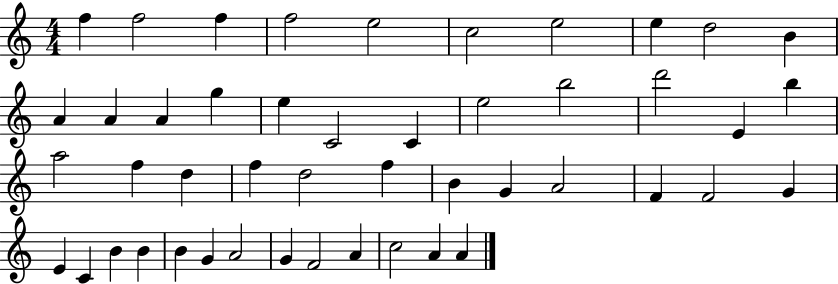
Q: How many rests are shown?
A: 0